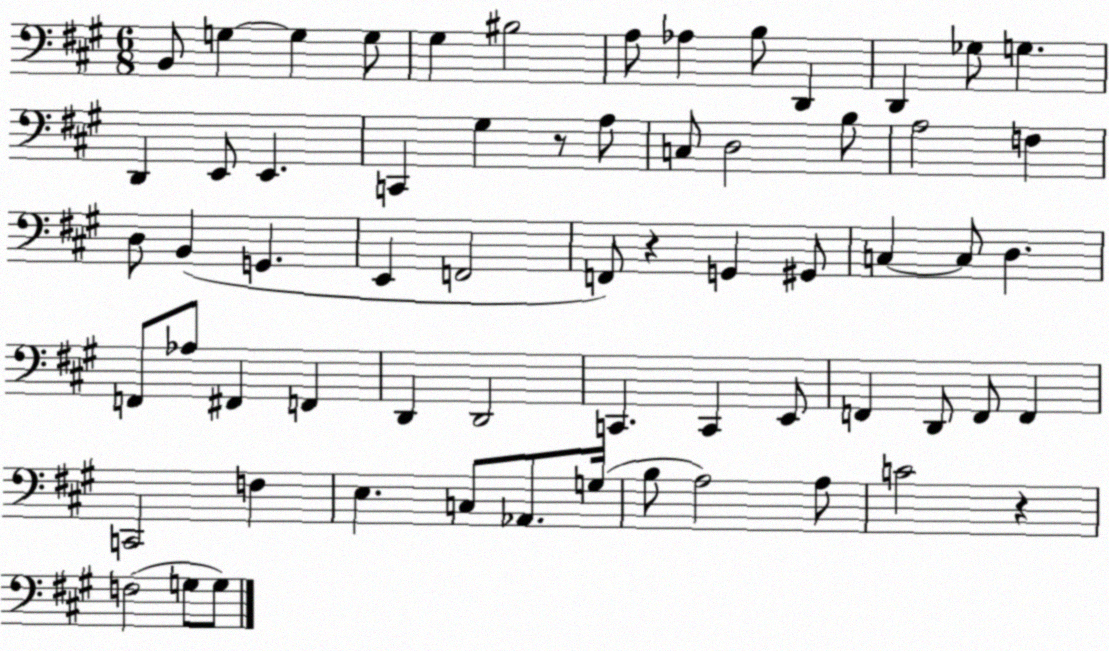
X:1
T:
M:6/8
L:1/8
K:A clef=bass
B,, =G,2- =G,2 =G, | G,2 ^B,4 | A, _A,2 B, D,,2 | D,,2 _G, =G,3 |
D,,2 E,, E,,3 | =C,,2 G,2 z A, | =C, D,4 B, | A,4 =F,2 |
D, (B,,2 =G,,3 | E,,2 =F,,4 | =F,,) z2 =G,,2 ^G,, | =C,2- =C, D,3 |
=F,, _A, ^F,,2 =F,,2 | D,,2 D,,4 | =C,,3 =C,,2 E,, | =F,,2 D,, =F,, =F,,2 |
=C,,4 =F,2 | E,3 =C, _A,,3/2 (=G,/2 | B, A,4) A, | =C4 z2 |
(=F,4 =G, =G,) |]